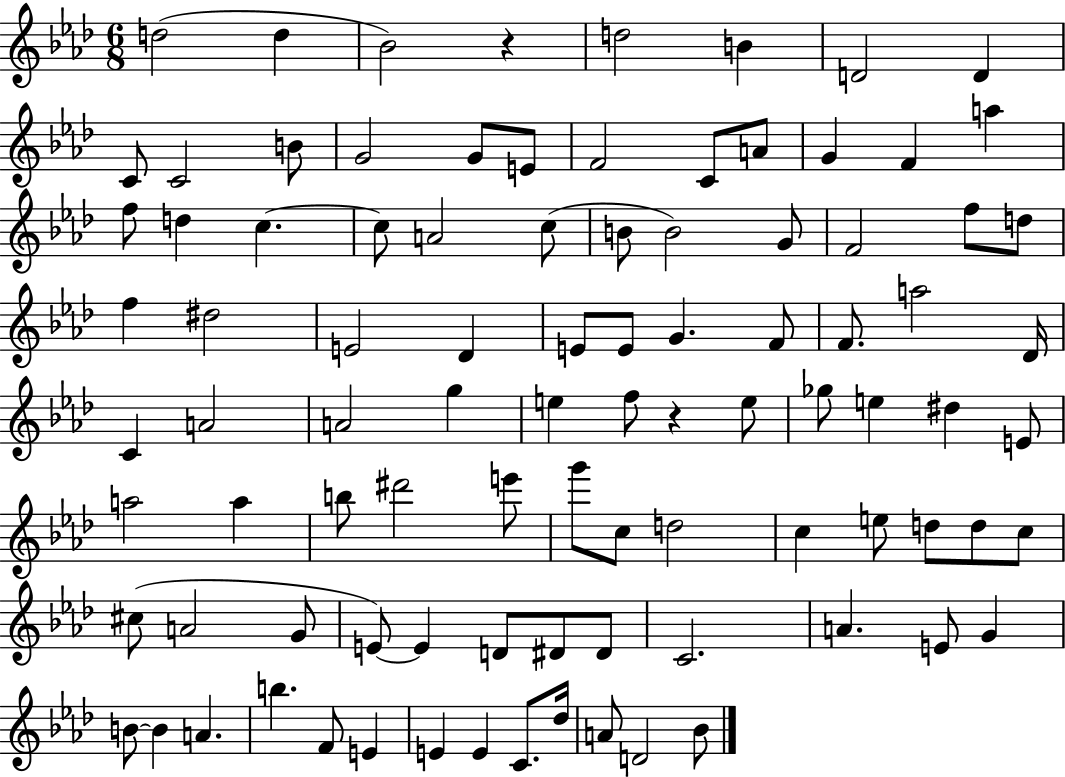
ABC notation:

X:1
T:
M:6/8
L:1/8
K:Ab
(=d4 =d2 | B4) z2 | =d4 =B2 | =D4 =D2 |
C C4 =B | G4 G =E | F4 C =A | G2 F2 =a2 |
f =d2 c3- | c =A4 (c | =B =B4) G | F4 f =d |
f2 ^d4 | =E4 D2 | =E =E G3 F | F3/2 =a4 D/2 |
C2 =A4 | =A4 g2 | =e2 f z2 =e | _g =e2 ^d2 =E |
=a4 =a2 | =b ^d'4 =e' | g' c =d4 | c2 =e =d =d c |
(^c =A4 G | =E-) =E2 =D ^D ^D | C6 | =A3 =E G2 |
=B- =B2 =A3 | =b3 F =E2 | =E2 =E2 C3/2 d/2 | =A =D4 B |]